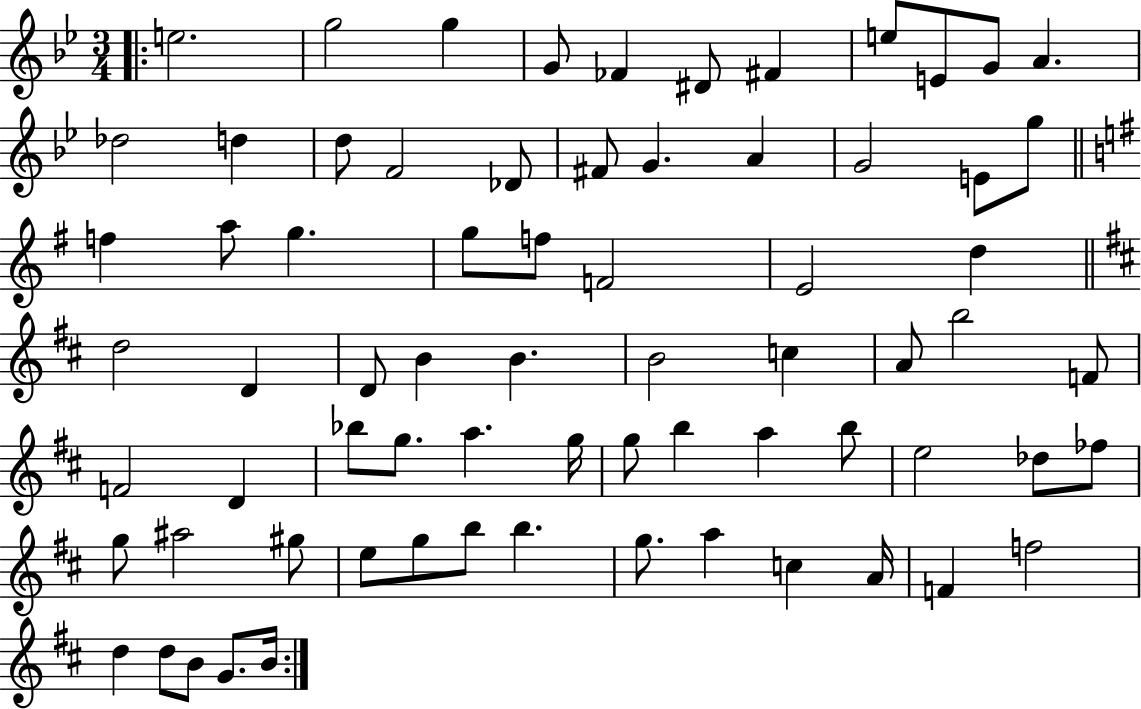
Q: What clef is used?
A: treble